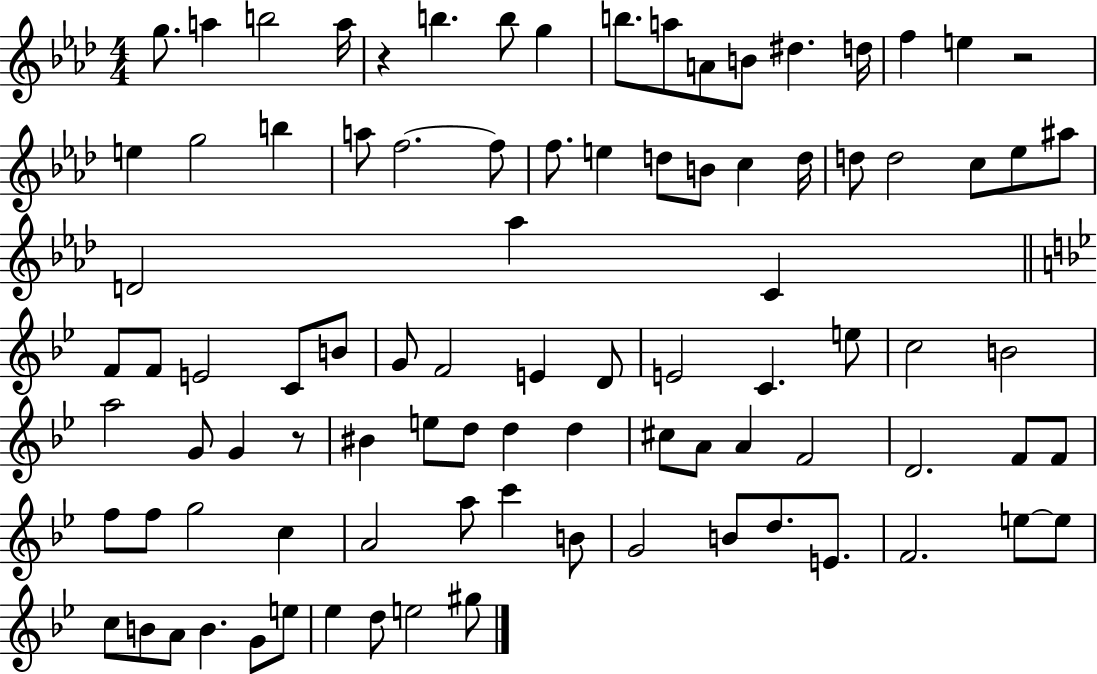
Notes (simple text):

G5/e. A5/q B5/h A5/s R/q B5/q. B5/e G5/q B5/e. A5/e A4/e B4/e D#5/q. D5/s F5/q E5/q R/h E5/q G5/h B5/q A5/e F5/h. F5/e F5/e. E5/q D5/e B4/e C5/q D5/s D5/e D5/h C5/e Eb5/e A#5/e D4/h Ab5/q C4/q F4/e F4/e E4/h C4/e B4/e G4/e F4/h E4/q D4/e E4/h C4/q. E5/e C5/h B4/h A5/h G4/e G4/q R/e B#4/q E5/e D5/e D5/q D5/q C#5/e A4/e A4/q F4/h D4/h. F4/e F4/e F5/e F5/e G5/h C5/q A4/h A5/e C6/q B4/e G4/h B4/e D5/e. E4/e. F4/h. E5/e E5/e C5/e B4/e A4/e B4/q. G4/e E5/e Eb5/q D5/e E5/h G#5/e